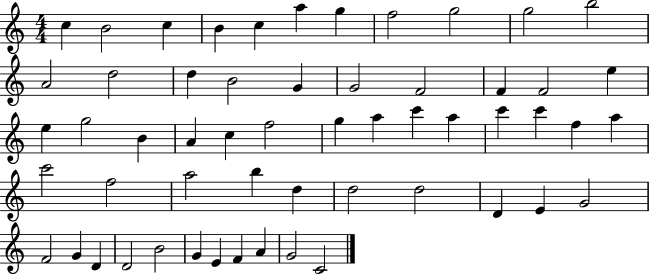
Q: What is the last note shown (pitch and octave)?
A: C4